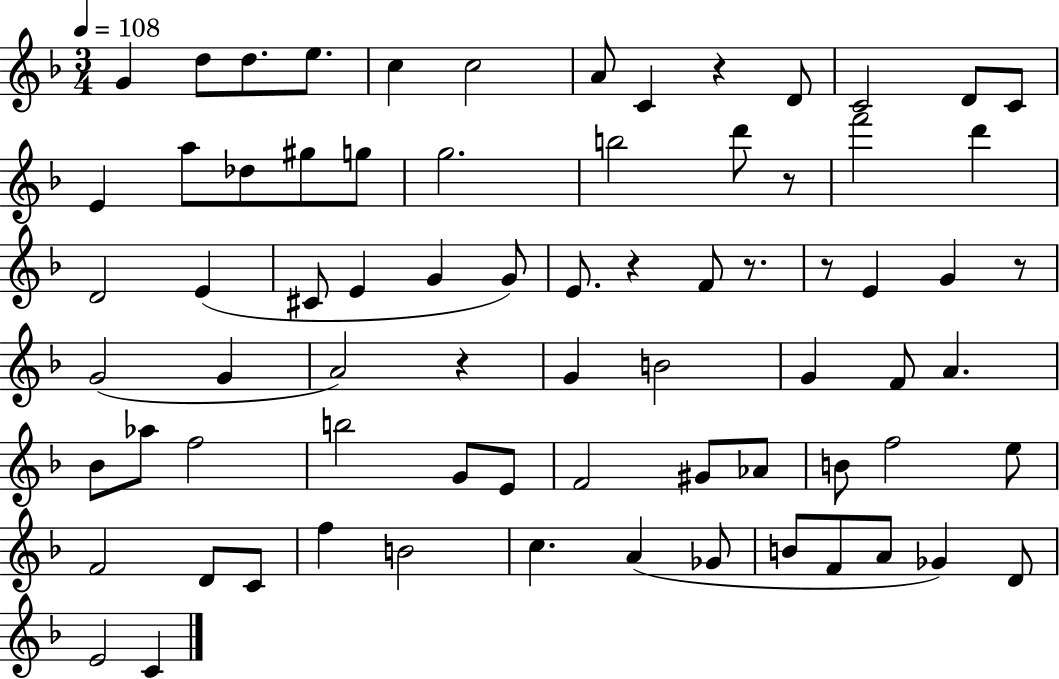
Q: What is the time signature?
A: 3/4